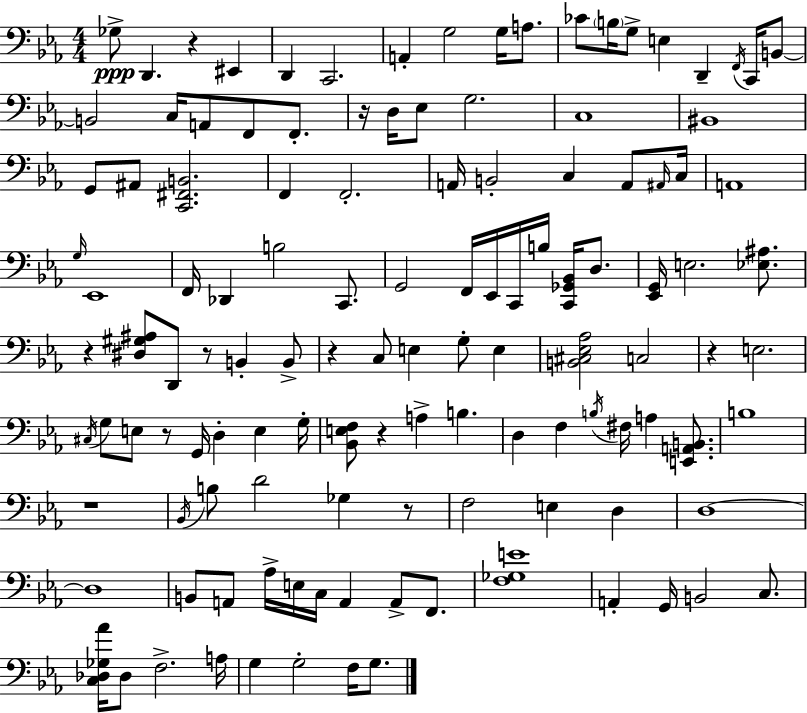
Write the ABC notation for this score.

X:1
T:
M:4/4
L:1/8
K:Eb clef=bass
!ppp!!accent!_G, D,,3 z2 ^E,,2 | D,,2 C,,6 | .=A,,2 G,4 G,/2 =A,3/2 | _C =B,/2 !accent!G, =E,2 !tenuto!D,,2 {/F,,/2} =C,,/2 =B,,- |
=B,,4 C,/2 =A,, F,, .F,,3/2 | z/2 D,/2 E, G,6 | C,8 | ^B,,8 |
G,, ^A,, [C,,^F,,=B,,]6 | F,,2 .F,,6 | =A,,/2 .=B,,4 C,2 =A,, {^A,,/2} C,/2 | =A,,8 |
{G,/2} E,,8 | F,,/2 _D,,2 =B,4 C,,3/2 | G,,4 F,,/2 E,,/2 C,,/2 =B,/2 [C,,_G,,_B,,]/2 D,3/2 | [E,,G,,]/2 =E,6 [_E,^A,]3/2 |
z2 [^D,^G,^A,] =D,, z .=B,,2 !accent!=B,, | z2 C, =E,2 .G, =E,2 | [=B,,^C,E,A,]4 =C,4 | z2 =E,6 |
{/^C,/2} G, =E, z G,,/2 .D,2 =E,2 .G,/2 | [B,,=E,F,] z2 !accent!=A,2 =B,3 | D,2 F,2 {/=B,/2} ^F,/2 =A,2 [=E,,=A,,=B,,]3/2 | =B,8 |
z8 | {/B,,/2} =B, D4 _G,2 z | F,4 =E,2 D,2 | D,8- |
D,8 | =B,, =A,, !accent!_A,/2 =E,/2 C,/2 =A,,2 !accent!=A,, F,,3/2 | [F,_G,=E]8 | .=A,,2 G,,/2 =B,,4 C,3/2 |
[C,_D,_G,A]/2 _D, !accent!F,6 =A,/2 | G,2 .G,4 F,/2 G,3/2 |]